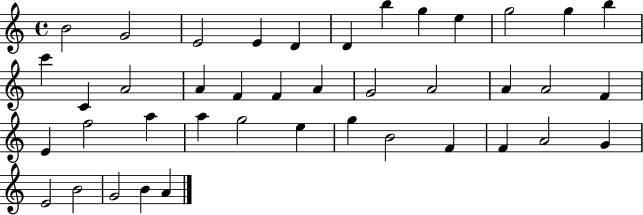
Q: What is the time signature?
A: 4/4